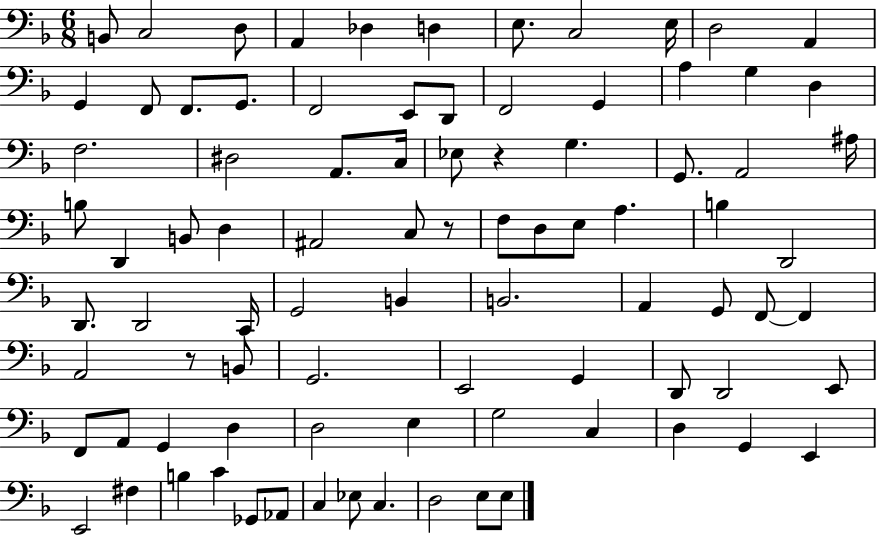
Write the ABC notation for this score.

X:1
T:
M:6/8
L:1/8
K:F clef=bass
=B,, C,4 D, | A,,2 _D,2 =D,2 | E,3/2 C,4 E,/2 | D,4 A,,2 |
G,,2 F,, F,,3/2 G,,3/2 | F,,4 E,, D,, | F,,4 G,,2 | A,2 G,2 D,2 |
F,6 | ^D,4 A,,3/2 C,/2 | _E, z2 G,3 | G,,3/2 A,,4 ^A,/2 |
=B, D,,2 =B,, D,2 | ^A,,4 C, z | F, D, E, A,3 | =B,2 D,,4 |
D,,3/2 D,,4 C,,/2 | G,,4 =B,,2 | =B,,6 | A,,2 G,, F,,- F,,2 |
A,,4 z =B,, | G,,6 | E,,4 G,,2 | D,, D,,4 E,, |
F,, A,, G,,2 D,2 | D,4 E,2 | G,4 C,2 | D,2 G,,2 E,,2 |
E,,4 ^F,2 | =B,2 C2 _G,, _A,, | C,2 _E, C,3 | D,4 E, E, |]